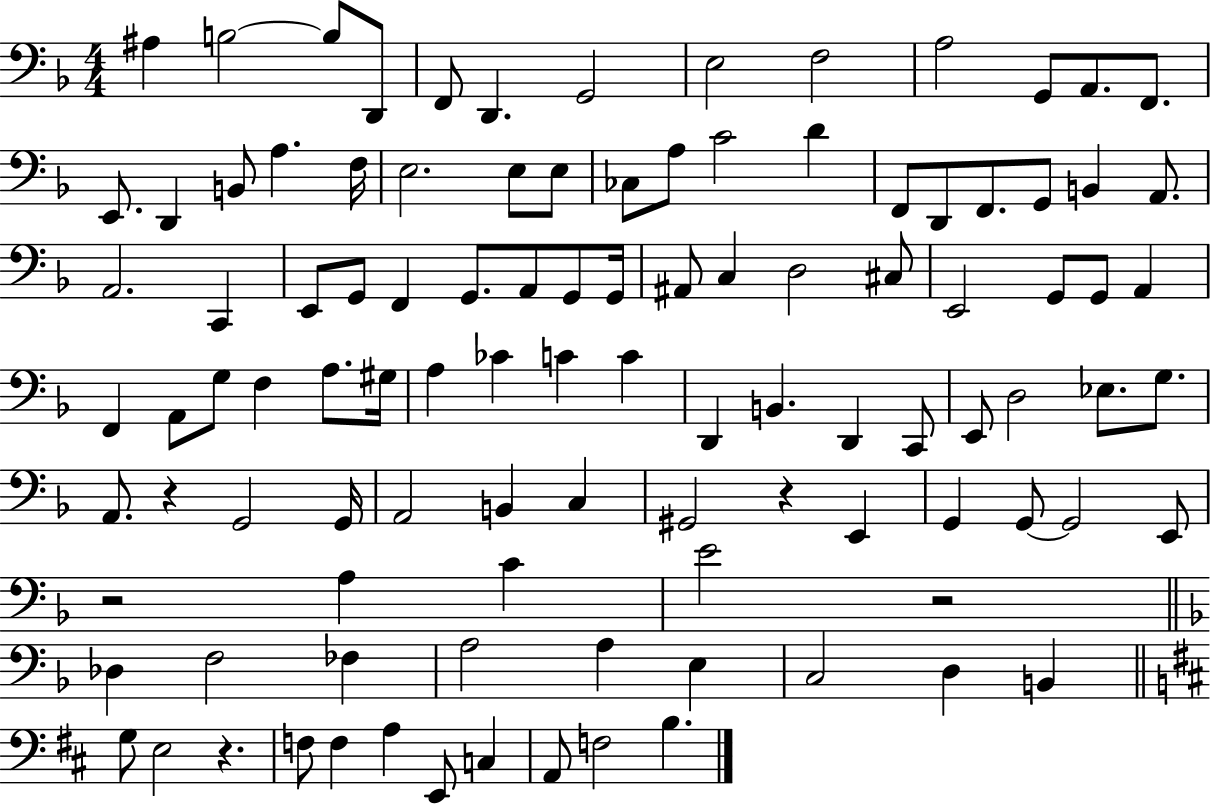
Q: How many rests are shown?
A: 5